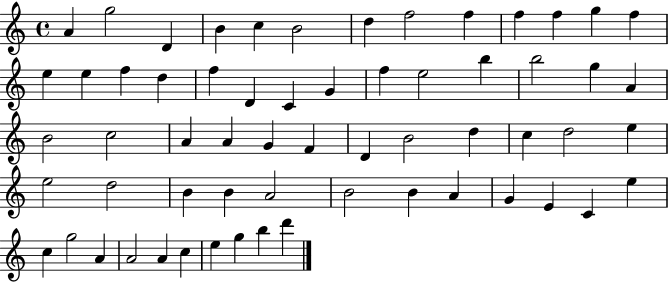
X:1
T:
M:C
L:1/8
K:C
A2 g4 D2 | B2 c2 B4 | d2 f4 f2 | f2 f2 g2 f2 |
e2 e2 f2 d2 | f2 D2 C2 G2 | f2 e4 b2 | b4 g2 A2 |
B4 c4 | A2 A2 G2 F2 | D2 B4 d2 | c2 d4 e2 |
e4 d4 | B2 B2 A4 | B4 B2 A2 | G2 E2 C2 e2 |
c2 g4 A2 | A4 A2 c2 | e2 g2 b2 d'2 |]